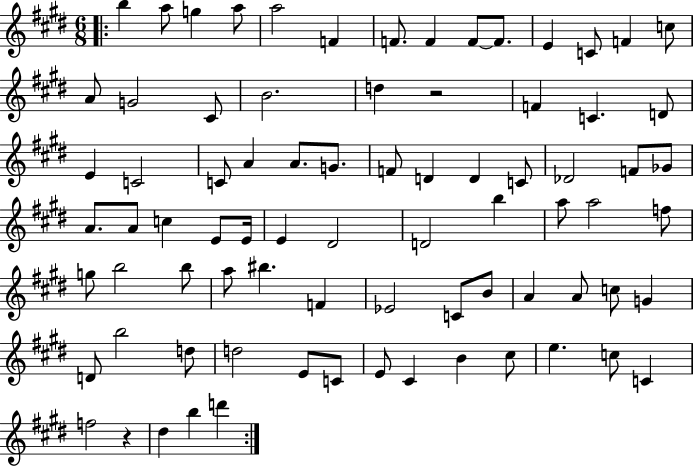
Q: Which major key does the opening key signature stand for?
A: E major